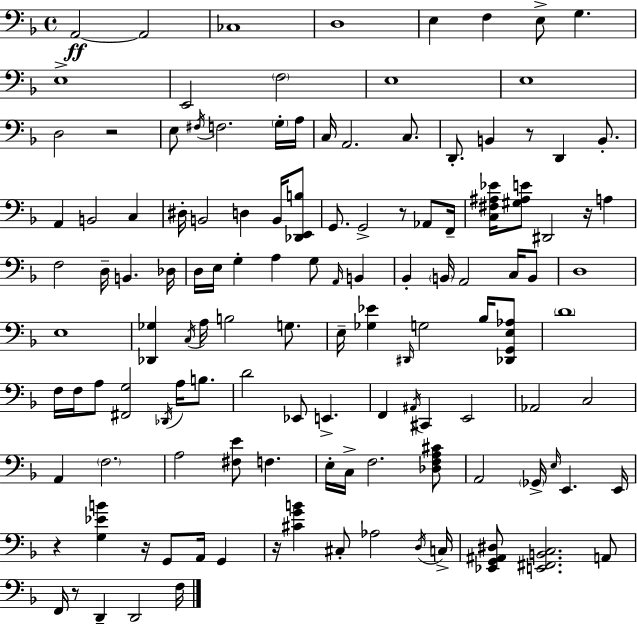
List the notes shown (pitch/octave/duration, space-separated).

A2/h A2/h Cb3/w D3/w E3/q F3/q E3/e G3/q. E3/w E2/h F3/h E3/w E3/w D3/h R/h E3/e {F#3/s} F3/h. G3/s A3/s C3/s A2/h. C3/e. D2/e. B2/q R/e D2/q B2/e. A2/q B2/h C3/q D#3/s B2/h D3/q B2/s [Db2,E2,B3]/e G2/e. G2/h R/e Ab2/e F2/s [C3,F#3,A#3,Eb4]/s [G#3,A#3,E4]/e D#2/h R/s A3/q F3/h D3/s B2/q. Db3/s D3/s E3/s G3/q A3/q G3/e {A2/s} B2/q Bb2/q B2/s A2/h C3/s B2/e D3/w E3/w [Db2,Gb3]/q {C3/s} A3/s B3/h G3/e. E3/s [Gb3,Eb4]/q {D#2/s} G3/h Bb3/s [Db2,G2,E3,Ab3]/e D4/w F3/s F3/s A3/e [F#2,G3]/h {Db2/s} A3/s B3/e. D4/h Eb2/e E2/q. F2/q {A#2/s} C#2/q E2/h Ab2/h C3/h A2/q F3/h. A3/h [F#3,E4]/e F3/q. E3/s C3/s F3/h. [Db3,F3,A3,C#4]/e A2/h Gb2/s {E3/s} E2/q. E2/s R/q [G3,Eb4,B4]/q R/s G2/e A2/s G2/q R/s [C#4,G4,B4]/q C#3/e Ab3/h {D3/s} C3/s [Eb2,G2,A#2,D#3]/e [E2,F#2,B2,C3]/h. A2/e F2/s R/e D2/q D2/h F3/s